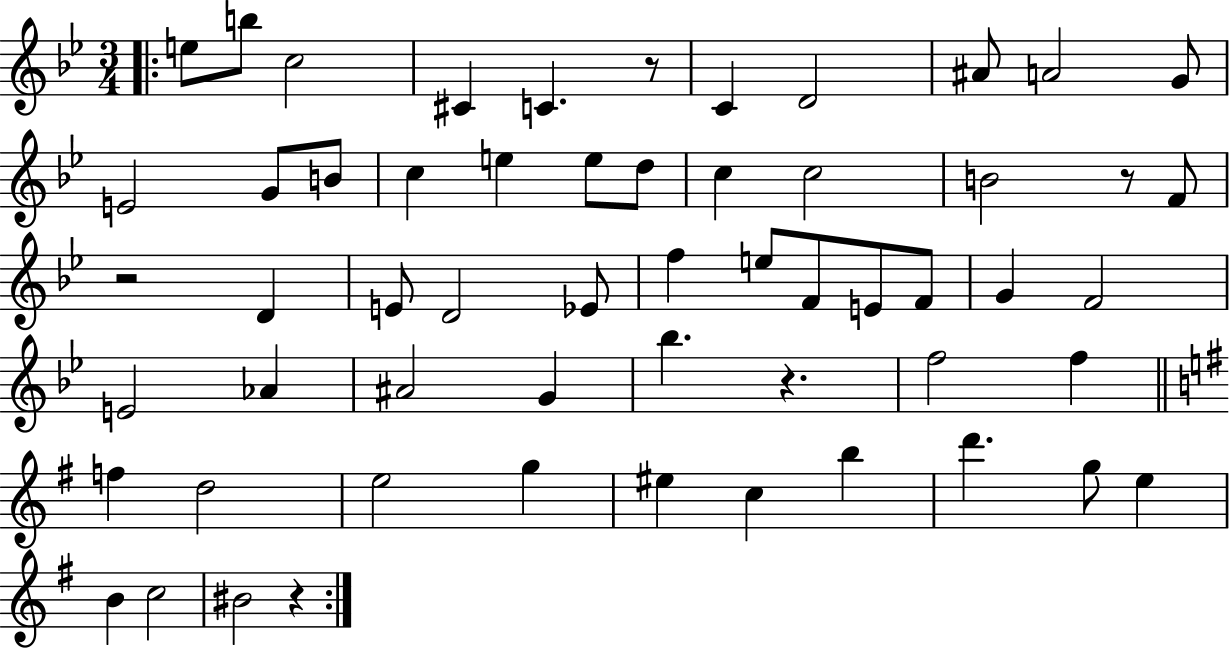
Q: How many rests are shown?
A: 5